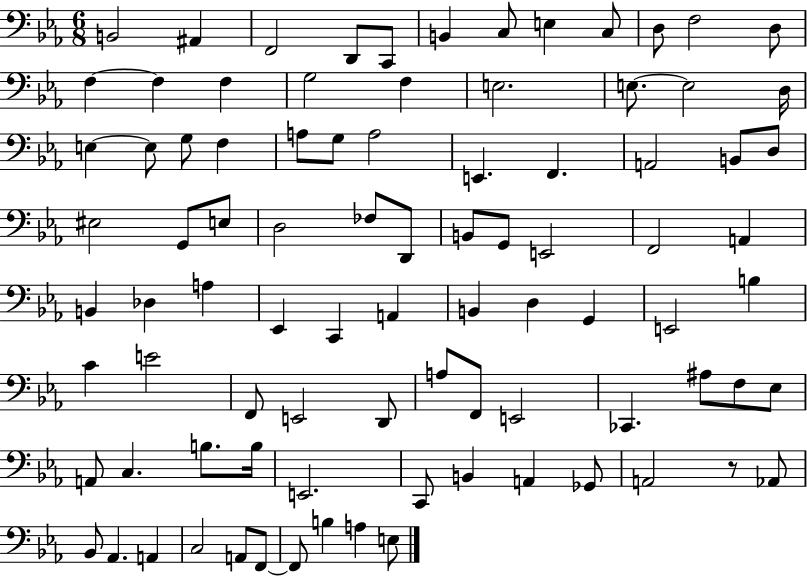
B2/h A#2/q F2/h D2/e C2/e B2/q C3/e E3/q C3/e D3/e F3/h D3/e F3/q F3/q F3/q G3/h F3/q E3/h. E3/e. E3/h D3/s E3/q E3/e G3/e F3/q A3/e G3/e A3/h E2/q. F2/q. A2/h B2/e D3/e E#3/h G2/e E3/e D3/h Fb3/e D2/e B2/e G2/e E2/h F2/h A2/q B2/q Db3/q A3/q Eb2/q C2/q A2/q B2/q D3/q G2/q E2/h B3/q C4/q E4/h F2/e E2/h D2/e A3/e F2/e E2/h Cb2/q. A#3/e F3/e Eb3/e A2/e C3/q. B3/e. B3/s E2/h. C2/e B2/q A2/q Gb2/e A2/h R/e Ab2/e Bb2/e Ab2/q. A2/q C3/h A2/e F2/e F2/e B3/q A3/q E3/e